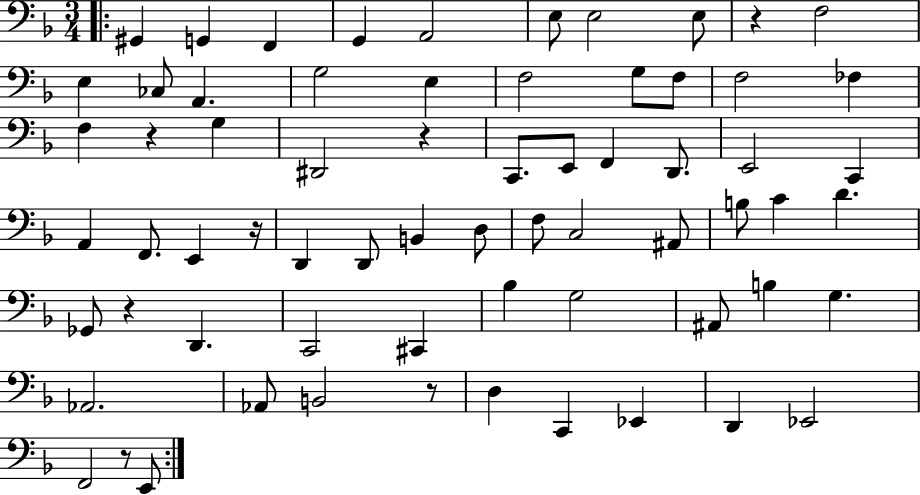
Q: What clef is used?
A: bass